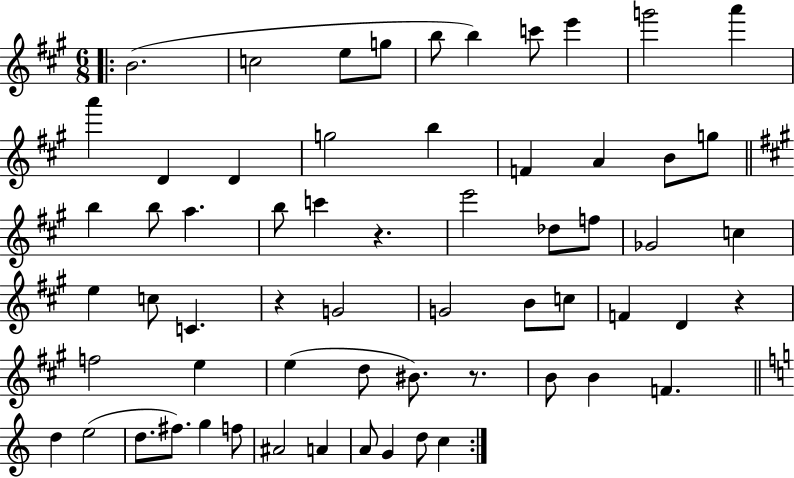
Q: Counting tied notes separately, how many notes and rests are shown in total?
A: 62